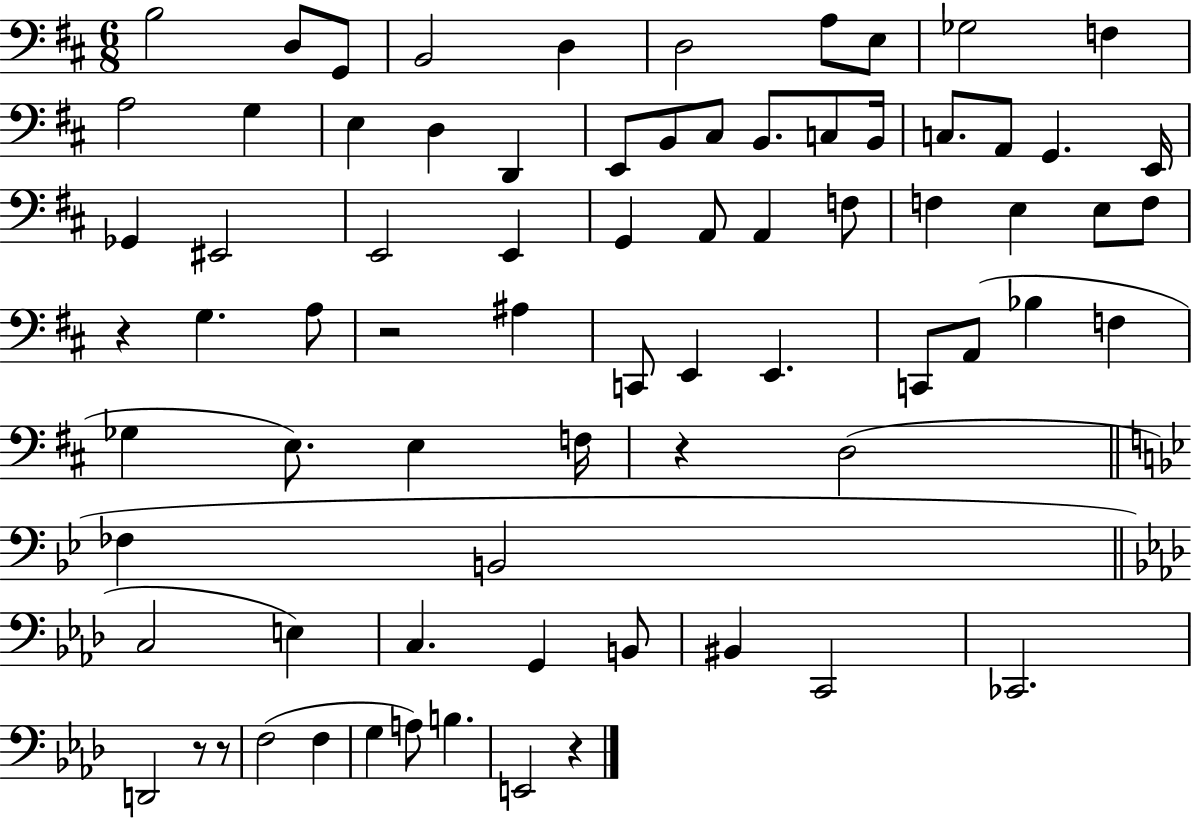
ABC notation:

X:1
T:
M:6/8
L:1/8
K:D clef=bass
B,4 D, G,, | B,,4 D,2 | D,4 A, E, | _G,4 =F,2 |
A,4 G,2 | E,2 D,2 D,,2 | E,, B,, C, B,,3/2 =C, B,,/2 | =C,3/2 A,, G,,3 E,,/2 |
_G,,2 ^E,,4 | E,,4 E,,2 | G,,2 A,, A,,2 =F, | =F,2 E,2 E, =F, |
z2 G,3 A, | z4 ^A,2 | =C,, E,,2 E,,3 | =C,, (A,, _B,2 =F,2 |
_G,2 E,3/2) E,2 =F,/2 | z2 (D,4 ||
K:Bb clef=bass
_F,2 =B,,4 ||
K:Fm clef=bass
C,4 =E,2) | C,3 G,,2 =B,, | ^B,,2 C,,4 | _C,,6 |
=D,,4 z z | (F,4 F,2 | G,2 =A,) =B,3 | =E,,4 z2 |]